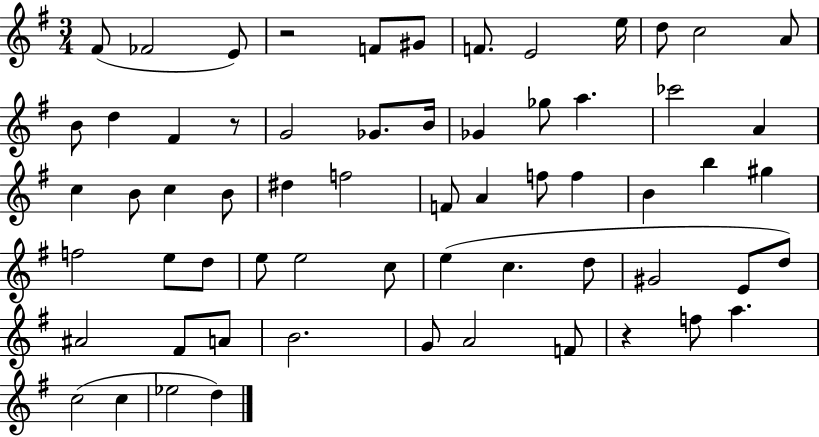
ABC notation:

X:1
T:
M:3/4
L:1/8
K:G
(F _F4 E) | z4 =F ^G | =F3/2 E4 e/2 | d c4 A |
B d2 F2 z | G4 _G3/2 B/2 | _G2 _g a3 | _c'4 A2 |
c2 B c2 B | ^d2 =f4 | =F A2 =f =f2 | B2 b2 ^g2 |
=f4 e d | e e4 c | (e2 c3 d | ^G4 E d) |
^A4 F =A | B6 | G A4 =F | z2 =f a3 |
(c4 c2 | _e4 d2) |]